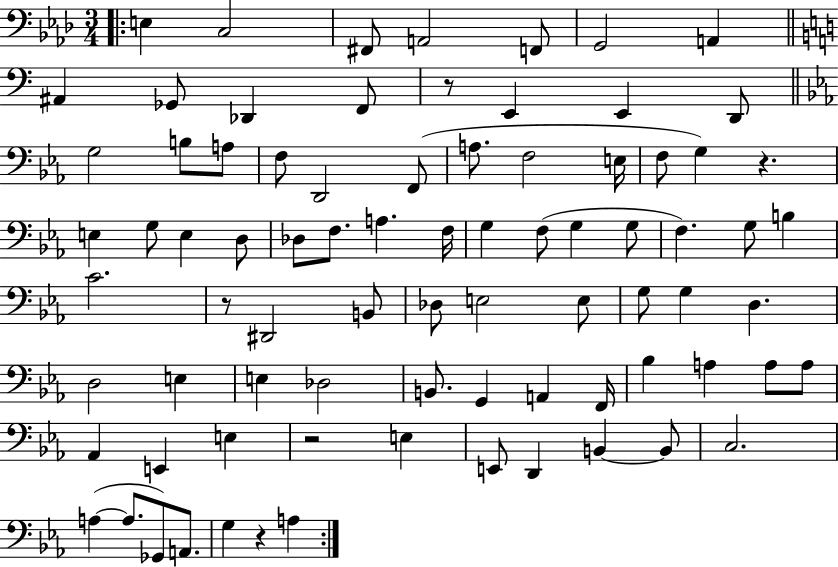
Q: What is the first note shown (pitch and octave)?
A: E3